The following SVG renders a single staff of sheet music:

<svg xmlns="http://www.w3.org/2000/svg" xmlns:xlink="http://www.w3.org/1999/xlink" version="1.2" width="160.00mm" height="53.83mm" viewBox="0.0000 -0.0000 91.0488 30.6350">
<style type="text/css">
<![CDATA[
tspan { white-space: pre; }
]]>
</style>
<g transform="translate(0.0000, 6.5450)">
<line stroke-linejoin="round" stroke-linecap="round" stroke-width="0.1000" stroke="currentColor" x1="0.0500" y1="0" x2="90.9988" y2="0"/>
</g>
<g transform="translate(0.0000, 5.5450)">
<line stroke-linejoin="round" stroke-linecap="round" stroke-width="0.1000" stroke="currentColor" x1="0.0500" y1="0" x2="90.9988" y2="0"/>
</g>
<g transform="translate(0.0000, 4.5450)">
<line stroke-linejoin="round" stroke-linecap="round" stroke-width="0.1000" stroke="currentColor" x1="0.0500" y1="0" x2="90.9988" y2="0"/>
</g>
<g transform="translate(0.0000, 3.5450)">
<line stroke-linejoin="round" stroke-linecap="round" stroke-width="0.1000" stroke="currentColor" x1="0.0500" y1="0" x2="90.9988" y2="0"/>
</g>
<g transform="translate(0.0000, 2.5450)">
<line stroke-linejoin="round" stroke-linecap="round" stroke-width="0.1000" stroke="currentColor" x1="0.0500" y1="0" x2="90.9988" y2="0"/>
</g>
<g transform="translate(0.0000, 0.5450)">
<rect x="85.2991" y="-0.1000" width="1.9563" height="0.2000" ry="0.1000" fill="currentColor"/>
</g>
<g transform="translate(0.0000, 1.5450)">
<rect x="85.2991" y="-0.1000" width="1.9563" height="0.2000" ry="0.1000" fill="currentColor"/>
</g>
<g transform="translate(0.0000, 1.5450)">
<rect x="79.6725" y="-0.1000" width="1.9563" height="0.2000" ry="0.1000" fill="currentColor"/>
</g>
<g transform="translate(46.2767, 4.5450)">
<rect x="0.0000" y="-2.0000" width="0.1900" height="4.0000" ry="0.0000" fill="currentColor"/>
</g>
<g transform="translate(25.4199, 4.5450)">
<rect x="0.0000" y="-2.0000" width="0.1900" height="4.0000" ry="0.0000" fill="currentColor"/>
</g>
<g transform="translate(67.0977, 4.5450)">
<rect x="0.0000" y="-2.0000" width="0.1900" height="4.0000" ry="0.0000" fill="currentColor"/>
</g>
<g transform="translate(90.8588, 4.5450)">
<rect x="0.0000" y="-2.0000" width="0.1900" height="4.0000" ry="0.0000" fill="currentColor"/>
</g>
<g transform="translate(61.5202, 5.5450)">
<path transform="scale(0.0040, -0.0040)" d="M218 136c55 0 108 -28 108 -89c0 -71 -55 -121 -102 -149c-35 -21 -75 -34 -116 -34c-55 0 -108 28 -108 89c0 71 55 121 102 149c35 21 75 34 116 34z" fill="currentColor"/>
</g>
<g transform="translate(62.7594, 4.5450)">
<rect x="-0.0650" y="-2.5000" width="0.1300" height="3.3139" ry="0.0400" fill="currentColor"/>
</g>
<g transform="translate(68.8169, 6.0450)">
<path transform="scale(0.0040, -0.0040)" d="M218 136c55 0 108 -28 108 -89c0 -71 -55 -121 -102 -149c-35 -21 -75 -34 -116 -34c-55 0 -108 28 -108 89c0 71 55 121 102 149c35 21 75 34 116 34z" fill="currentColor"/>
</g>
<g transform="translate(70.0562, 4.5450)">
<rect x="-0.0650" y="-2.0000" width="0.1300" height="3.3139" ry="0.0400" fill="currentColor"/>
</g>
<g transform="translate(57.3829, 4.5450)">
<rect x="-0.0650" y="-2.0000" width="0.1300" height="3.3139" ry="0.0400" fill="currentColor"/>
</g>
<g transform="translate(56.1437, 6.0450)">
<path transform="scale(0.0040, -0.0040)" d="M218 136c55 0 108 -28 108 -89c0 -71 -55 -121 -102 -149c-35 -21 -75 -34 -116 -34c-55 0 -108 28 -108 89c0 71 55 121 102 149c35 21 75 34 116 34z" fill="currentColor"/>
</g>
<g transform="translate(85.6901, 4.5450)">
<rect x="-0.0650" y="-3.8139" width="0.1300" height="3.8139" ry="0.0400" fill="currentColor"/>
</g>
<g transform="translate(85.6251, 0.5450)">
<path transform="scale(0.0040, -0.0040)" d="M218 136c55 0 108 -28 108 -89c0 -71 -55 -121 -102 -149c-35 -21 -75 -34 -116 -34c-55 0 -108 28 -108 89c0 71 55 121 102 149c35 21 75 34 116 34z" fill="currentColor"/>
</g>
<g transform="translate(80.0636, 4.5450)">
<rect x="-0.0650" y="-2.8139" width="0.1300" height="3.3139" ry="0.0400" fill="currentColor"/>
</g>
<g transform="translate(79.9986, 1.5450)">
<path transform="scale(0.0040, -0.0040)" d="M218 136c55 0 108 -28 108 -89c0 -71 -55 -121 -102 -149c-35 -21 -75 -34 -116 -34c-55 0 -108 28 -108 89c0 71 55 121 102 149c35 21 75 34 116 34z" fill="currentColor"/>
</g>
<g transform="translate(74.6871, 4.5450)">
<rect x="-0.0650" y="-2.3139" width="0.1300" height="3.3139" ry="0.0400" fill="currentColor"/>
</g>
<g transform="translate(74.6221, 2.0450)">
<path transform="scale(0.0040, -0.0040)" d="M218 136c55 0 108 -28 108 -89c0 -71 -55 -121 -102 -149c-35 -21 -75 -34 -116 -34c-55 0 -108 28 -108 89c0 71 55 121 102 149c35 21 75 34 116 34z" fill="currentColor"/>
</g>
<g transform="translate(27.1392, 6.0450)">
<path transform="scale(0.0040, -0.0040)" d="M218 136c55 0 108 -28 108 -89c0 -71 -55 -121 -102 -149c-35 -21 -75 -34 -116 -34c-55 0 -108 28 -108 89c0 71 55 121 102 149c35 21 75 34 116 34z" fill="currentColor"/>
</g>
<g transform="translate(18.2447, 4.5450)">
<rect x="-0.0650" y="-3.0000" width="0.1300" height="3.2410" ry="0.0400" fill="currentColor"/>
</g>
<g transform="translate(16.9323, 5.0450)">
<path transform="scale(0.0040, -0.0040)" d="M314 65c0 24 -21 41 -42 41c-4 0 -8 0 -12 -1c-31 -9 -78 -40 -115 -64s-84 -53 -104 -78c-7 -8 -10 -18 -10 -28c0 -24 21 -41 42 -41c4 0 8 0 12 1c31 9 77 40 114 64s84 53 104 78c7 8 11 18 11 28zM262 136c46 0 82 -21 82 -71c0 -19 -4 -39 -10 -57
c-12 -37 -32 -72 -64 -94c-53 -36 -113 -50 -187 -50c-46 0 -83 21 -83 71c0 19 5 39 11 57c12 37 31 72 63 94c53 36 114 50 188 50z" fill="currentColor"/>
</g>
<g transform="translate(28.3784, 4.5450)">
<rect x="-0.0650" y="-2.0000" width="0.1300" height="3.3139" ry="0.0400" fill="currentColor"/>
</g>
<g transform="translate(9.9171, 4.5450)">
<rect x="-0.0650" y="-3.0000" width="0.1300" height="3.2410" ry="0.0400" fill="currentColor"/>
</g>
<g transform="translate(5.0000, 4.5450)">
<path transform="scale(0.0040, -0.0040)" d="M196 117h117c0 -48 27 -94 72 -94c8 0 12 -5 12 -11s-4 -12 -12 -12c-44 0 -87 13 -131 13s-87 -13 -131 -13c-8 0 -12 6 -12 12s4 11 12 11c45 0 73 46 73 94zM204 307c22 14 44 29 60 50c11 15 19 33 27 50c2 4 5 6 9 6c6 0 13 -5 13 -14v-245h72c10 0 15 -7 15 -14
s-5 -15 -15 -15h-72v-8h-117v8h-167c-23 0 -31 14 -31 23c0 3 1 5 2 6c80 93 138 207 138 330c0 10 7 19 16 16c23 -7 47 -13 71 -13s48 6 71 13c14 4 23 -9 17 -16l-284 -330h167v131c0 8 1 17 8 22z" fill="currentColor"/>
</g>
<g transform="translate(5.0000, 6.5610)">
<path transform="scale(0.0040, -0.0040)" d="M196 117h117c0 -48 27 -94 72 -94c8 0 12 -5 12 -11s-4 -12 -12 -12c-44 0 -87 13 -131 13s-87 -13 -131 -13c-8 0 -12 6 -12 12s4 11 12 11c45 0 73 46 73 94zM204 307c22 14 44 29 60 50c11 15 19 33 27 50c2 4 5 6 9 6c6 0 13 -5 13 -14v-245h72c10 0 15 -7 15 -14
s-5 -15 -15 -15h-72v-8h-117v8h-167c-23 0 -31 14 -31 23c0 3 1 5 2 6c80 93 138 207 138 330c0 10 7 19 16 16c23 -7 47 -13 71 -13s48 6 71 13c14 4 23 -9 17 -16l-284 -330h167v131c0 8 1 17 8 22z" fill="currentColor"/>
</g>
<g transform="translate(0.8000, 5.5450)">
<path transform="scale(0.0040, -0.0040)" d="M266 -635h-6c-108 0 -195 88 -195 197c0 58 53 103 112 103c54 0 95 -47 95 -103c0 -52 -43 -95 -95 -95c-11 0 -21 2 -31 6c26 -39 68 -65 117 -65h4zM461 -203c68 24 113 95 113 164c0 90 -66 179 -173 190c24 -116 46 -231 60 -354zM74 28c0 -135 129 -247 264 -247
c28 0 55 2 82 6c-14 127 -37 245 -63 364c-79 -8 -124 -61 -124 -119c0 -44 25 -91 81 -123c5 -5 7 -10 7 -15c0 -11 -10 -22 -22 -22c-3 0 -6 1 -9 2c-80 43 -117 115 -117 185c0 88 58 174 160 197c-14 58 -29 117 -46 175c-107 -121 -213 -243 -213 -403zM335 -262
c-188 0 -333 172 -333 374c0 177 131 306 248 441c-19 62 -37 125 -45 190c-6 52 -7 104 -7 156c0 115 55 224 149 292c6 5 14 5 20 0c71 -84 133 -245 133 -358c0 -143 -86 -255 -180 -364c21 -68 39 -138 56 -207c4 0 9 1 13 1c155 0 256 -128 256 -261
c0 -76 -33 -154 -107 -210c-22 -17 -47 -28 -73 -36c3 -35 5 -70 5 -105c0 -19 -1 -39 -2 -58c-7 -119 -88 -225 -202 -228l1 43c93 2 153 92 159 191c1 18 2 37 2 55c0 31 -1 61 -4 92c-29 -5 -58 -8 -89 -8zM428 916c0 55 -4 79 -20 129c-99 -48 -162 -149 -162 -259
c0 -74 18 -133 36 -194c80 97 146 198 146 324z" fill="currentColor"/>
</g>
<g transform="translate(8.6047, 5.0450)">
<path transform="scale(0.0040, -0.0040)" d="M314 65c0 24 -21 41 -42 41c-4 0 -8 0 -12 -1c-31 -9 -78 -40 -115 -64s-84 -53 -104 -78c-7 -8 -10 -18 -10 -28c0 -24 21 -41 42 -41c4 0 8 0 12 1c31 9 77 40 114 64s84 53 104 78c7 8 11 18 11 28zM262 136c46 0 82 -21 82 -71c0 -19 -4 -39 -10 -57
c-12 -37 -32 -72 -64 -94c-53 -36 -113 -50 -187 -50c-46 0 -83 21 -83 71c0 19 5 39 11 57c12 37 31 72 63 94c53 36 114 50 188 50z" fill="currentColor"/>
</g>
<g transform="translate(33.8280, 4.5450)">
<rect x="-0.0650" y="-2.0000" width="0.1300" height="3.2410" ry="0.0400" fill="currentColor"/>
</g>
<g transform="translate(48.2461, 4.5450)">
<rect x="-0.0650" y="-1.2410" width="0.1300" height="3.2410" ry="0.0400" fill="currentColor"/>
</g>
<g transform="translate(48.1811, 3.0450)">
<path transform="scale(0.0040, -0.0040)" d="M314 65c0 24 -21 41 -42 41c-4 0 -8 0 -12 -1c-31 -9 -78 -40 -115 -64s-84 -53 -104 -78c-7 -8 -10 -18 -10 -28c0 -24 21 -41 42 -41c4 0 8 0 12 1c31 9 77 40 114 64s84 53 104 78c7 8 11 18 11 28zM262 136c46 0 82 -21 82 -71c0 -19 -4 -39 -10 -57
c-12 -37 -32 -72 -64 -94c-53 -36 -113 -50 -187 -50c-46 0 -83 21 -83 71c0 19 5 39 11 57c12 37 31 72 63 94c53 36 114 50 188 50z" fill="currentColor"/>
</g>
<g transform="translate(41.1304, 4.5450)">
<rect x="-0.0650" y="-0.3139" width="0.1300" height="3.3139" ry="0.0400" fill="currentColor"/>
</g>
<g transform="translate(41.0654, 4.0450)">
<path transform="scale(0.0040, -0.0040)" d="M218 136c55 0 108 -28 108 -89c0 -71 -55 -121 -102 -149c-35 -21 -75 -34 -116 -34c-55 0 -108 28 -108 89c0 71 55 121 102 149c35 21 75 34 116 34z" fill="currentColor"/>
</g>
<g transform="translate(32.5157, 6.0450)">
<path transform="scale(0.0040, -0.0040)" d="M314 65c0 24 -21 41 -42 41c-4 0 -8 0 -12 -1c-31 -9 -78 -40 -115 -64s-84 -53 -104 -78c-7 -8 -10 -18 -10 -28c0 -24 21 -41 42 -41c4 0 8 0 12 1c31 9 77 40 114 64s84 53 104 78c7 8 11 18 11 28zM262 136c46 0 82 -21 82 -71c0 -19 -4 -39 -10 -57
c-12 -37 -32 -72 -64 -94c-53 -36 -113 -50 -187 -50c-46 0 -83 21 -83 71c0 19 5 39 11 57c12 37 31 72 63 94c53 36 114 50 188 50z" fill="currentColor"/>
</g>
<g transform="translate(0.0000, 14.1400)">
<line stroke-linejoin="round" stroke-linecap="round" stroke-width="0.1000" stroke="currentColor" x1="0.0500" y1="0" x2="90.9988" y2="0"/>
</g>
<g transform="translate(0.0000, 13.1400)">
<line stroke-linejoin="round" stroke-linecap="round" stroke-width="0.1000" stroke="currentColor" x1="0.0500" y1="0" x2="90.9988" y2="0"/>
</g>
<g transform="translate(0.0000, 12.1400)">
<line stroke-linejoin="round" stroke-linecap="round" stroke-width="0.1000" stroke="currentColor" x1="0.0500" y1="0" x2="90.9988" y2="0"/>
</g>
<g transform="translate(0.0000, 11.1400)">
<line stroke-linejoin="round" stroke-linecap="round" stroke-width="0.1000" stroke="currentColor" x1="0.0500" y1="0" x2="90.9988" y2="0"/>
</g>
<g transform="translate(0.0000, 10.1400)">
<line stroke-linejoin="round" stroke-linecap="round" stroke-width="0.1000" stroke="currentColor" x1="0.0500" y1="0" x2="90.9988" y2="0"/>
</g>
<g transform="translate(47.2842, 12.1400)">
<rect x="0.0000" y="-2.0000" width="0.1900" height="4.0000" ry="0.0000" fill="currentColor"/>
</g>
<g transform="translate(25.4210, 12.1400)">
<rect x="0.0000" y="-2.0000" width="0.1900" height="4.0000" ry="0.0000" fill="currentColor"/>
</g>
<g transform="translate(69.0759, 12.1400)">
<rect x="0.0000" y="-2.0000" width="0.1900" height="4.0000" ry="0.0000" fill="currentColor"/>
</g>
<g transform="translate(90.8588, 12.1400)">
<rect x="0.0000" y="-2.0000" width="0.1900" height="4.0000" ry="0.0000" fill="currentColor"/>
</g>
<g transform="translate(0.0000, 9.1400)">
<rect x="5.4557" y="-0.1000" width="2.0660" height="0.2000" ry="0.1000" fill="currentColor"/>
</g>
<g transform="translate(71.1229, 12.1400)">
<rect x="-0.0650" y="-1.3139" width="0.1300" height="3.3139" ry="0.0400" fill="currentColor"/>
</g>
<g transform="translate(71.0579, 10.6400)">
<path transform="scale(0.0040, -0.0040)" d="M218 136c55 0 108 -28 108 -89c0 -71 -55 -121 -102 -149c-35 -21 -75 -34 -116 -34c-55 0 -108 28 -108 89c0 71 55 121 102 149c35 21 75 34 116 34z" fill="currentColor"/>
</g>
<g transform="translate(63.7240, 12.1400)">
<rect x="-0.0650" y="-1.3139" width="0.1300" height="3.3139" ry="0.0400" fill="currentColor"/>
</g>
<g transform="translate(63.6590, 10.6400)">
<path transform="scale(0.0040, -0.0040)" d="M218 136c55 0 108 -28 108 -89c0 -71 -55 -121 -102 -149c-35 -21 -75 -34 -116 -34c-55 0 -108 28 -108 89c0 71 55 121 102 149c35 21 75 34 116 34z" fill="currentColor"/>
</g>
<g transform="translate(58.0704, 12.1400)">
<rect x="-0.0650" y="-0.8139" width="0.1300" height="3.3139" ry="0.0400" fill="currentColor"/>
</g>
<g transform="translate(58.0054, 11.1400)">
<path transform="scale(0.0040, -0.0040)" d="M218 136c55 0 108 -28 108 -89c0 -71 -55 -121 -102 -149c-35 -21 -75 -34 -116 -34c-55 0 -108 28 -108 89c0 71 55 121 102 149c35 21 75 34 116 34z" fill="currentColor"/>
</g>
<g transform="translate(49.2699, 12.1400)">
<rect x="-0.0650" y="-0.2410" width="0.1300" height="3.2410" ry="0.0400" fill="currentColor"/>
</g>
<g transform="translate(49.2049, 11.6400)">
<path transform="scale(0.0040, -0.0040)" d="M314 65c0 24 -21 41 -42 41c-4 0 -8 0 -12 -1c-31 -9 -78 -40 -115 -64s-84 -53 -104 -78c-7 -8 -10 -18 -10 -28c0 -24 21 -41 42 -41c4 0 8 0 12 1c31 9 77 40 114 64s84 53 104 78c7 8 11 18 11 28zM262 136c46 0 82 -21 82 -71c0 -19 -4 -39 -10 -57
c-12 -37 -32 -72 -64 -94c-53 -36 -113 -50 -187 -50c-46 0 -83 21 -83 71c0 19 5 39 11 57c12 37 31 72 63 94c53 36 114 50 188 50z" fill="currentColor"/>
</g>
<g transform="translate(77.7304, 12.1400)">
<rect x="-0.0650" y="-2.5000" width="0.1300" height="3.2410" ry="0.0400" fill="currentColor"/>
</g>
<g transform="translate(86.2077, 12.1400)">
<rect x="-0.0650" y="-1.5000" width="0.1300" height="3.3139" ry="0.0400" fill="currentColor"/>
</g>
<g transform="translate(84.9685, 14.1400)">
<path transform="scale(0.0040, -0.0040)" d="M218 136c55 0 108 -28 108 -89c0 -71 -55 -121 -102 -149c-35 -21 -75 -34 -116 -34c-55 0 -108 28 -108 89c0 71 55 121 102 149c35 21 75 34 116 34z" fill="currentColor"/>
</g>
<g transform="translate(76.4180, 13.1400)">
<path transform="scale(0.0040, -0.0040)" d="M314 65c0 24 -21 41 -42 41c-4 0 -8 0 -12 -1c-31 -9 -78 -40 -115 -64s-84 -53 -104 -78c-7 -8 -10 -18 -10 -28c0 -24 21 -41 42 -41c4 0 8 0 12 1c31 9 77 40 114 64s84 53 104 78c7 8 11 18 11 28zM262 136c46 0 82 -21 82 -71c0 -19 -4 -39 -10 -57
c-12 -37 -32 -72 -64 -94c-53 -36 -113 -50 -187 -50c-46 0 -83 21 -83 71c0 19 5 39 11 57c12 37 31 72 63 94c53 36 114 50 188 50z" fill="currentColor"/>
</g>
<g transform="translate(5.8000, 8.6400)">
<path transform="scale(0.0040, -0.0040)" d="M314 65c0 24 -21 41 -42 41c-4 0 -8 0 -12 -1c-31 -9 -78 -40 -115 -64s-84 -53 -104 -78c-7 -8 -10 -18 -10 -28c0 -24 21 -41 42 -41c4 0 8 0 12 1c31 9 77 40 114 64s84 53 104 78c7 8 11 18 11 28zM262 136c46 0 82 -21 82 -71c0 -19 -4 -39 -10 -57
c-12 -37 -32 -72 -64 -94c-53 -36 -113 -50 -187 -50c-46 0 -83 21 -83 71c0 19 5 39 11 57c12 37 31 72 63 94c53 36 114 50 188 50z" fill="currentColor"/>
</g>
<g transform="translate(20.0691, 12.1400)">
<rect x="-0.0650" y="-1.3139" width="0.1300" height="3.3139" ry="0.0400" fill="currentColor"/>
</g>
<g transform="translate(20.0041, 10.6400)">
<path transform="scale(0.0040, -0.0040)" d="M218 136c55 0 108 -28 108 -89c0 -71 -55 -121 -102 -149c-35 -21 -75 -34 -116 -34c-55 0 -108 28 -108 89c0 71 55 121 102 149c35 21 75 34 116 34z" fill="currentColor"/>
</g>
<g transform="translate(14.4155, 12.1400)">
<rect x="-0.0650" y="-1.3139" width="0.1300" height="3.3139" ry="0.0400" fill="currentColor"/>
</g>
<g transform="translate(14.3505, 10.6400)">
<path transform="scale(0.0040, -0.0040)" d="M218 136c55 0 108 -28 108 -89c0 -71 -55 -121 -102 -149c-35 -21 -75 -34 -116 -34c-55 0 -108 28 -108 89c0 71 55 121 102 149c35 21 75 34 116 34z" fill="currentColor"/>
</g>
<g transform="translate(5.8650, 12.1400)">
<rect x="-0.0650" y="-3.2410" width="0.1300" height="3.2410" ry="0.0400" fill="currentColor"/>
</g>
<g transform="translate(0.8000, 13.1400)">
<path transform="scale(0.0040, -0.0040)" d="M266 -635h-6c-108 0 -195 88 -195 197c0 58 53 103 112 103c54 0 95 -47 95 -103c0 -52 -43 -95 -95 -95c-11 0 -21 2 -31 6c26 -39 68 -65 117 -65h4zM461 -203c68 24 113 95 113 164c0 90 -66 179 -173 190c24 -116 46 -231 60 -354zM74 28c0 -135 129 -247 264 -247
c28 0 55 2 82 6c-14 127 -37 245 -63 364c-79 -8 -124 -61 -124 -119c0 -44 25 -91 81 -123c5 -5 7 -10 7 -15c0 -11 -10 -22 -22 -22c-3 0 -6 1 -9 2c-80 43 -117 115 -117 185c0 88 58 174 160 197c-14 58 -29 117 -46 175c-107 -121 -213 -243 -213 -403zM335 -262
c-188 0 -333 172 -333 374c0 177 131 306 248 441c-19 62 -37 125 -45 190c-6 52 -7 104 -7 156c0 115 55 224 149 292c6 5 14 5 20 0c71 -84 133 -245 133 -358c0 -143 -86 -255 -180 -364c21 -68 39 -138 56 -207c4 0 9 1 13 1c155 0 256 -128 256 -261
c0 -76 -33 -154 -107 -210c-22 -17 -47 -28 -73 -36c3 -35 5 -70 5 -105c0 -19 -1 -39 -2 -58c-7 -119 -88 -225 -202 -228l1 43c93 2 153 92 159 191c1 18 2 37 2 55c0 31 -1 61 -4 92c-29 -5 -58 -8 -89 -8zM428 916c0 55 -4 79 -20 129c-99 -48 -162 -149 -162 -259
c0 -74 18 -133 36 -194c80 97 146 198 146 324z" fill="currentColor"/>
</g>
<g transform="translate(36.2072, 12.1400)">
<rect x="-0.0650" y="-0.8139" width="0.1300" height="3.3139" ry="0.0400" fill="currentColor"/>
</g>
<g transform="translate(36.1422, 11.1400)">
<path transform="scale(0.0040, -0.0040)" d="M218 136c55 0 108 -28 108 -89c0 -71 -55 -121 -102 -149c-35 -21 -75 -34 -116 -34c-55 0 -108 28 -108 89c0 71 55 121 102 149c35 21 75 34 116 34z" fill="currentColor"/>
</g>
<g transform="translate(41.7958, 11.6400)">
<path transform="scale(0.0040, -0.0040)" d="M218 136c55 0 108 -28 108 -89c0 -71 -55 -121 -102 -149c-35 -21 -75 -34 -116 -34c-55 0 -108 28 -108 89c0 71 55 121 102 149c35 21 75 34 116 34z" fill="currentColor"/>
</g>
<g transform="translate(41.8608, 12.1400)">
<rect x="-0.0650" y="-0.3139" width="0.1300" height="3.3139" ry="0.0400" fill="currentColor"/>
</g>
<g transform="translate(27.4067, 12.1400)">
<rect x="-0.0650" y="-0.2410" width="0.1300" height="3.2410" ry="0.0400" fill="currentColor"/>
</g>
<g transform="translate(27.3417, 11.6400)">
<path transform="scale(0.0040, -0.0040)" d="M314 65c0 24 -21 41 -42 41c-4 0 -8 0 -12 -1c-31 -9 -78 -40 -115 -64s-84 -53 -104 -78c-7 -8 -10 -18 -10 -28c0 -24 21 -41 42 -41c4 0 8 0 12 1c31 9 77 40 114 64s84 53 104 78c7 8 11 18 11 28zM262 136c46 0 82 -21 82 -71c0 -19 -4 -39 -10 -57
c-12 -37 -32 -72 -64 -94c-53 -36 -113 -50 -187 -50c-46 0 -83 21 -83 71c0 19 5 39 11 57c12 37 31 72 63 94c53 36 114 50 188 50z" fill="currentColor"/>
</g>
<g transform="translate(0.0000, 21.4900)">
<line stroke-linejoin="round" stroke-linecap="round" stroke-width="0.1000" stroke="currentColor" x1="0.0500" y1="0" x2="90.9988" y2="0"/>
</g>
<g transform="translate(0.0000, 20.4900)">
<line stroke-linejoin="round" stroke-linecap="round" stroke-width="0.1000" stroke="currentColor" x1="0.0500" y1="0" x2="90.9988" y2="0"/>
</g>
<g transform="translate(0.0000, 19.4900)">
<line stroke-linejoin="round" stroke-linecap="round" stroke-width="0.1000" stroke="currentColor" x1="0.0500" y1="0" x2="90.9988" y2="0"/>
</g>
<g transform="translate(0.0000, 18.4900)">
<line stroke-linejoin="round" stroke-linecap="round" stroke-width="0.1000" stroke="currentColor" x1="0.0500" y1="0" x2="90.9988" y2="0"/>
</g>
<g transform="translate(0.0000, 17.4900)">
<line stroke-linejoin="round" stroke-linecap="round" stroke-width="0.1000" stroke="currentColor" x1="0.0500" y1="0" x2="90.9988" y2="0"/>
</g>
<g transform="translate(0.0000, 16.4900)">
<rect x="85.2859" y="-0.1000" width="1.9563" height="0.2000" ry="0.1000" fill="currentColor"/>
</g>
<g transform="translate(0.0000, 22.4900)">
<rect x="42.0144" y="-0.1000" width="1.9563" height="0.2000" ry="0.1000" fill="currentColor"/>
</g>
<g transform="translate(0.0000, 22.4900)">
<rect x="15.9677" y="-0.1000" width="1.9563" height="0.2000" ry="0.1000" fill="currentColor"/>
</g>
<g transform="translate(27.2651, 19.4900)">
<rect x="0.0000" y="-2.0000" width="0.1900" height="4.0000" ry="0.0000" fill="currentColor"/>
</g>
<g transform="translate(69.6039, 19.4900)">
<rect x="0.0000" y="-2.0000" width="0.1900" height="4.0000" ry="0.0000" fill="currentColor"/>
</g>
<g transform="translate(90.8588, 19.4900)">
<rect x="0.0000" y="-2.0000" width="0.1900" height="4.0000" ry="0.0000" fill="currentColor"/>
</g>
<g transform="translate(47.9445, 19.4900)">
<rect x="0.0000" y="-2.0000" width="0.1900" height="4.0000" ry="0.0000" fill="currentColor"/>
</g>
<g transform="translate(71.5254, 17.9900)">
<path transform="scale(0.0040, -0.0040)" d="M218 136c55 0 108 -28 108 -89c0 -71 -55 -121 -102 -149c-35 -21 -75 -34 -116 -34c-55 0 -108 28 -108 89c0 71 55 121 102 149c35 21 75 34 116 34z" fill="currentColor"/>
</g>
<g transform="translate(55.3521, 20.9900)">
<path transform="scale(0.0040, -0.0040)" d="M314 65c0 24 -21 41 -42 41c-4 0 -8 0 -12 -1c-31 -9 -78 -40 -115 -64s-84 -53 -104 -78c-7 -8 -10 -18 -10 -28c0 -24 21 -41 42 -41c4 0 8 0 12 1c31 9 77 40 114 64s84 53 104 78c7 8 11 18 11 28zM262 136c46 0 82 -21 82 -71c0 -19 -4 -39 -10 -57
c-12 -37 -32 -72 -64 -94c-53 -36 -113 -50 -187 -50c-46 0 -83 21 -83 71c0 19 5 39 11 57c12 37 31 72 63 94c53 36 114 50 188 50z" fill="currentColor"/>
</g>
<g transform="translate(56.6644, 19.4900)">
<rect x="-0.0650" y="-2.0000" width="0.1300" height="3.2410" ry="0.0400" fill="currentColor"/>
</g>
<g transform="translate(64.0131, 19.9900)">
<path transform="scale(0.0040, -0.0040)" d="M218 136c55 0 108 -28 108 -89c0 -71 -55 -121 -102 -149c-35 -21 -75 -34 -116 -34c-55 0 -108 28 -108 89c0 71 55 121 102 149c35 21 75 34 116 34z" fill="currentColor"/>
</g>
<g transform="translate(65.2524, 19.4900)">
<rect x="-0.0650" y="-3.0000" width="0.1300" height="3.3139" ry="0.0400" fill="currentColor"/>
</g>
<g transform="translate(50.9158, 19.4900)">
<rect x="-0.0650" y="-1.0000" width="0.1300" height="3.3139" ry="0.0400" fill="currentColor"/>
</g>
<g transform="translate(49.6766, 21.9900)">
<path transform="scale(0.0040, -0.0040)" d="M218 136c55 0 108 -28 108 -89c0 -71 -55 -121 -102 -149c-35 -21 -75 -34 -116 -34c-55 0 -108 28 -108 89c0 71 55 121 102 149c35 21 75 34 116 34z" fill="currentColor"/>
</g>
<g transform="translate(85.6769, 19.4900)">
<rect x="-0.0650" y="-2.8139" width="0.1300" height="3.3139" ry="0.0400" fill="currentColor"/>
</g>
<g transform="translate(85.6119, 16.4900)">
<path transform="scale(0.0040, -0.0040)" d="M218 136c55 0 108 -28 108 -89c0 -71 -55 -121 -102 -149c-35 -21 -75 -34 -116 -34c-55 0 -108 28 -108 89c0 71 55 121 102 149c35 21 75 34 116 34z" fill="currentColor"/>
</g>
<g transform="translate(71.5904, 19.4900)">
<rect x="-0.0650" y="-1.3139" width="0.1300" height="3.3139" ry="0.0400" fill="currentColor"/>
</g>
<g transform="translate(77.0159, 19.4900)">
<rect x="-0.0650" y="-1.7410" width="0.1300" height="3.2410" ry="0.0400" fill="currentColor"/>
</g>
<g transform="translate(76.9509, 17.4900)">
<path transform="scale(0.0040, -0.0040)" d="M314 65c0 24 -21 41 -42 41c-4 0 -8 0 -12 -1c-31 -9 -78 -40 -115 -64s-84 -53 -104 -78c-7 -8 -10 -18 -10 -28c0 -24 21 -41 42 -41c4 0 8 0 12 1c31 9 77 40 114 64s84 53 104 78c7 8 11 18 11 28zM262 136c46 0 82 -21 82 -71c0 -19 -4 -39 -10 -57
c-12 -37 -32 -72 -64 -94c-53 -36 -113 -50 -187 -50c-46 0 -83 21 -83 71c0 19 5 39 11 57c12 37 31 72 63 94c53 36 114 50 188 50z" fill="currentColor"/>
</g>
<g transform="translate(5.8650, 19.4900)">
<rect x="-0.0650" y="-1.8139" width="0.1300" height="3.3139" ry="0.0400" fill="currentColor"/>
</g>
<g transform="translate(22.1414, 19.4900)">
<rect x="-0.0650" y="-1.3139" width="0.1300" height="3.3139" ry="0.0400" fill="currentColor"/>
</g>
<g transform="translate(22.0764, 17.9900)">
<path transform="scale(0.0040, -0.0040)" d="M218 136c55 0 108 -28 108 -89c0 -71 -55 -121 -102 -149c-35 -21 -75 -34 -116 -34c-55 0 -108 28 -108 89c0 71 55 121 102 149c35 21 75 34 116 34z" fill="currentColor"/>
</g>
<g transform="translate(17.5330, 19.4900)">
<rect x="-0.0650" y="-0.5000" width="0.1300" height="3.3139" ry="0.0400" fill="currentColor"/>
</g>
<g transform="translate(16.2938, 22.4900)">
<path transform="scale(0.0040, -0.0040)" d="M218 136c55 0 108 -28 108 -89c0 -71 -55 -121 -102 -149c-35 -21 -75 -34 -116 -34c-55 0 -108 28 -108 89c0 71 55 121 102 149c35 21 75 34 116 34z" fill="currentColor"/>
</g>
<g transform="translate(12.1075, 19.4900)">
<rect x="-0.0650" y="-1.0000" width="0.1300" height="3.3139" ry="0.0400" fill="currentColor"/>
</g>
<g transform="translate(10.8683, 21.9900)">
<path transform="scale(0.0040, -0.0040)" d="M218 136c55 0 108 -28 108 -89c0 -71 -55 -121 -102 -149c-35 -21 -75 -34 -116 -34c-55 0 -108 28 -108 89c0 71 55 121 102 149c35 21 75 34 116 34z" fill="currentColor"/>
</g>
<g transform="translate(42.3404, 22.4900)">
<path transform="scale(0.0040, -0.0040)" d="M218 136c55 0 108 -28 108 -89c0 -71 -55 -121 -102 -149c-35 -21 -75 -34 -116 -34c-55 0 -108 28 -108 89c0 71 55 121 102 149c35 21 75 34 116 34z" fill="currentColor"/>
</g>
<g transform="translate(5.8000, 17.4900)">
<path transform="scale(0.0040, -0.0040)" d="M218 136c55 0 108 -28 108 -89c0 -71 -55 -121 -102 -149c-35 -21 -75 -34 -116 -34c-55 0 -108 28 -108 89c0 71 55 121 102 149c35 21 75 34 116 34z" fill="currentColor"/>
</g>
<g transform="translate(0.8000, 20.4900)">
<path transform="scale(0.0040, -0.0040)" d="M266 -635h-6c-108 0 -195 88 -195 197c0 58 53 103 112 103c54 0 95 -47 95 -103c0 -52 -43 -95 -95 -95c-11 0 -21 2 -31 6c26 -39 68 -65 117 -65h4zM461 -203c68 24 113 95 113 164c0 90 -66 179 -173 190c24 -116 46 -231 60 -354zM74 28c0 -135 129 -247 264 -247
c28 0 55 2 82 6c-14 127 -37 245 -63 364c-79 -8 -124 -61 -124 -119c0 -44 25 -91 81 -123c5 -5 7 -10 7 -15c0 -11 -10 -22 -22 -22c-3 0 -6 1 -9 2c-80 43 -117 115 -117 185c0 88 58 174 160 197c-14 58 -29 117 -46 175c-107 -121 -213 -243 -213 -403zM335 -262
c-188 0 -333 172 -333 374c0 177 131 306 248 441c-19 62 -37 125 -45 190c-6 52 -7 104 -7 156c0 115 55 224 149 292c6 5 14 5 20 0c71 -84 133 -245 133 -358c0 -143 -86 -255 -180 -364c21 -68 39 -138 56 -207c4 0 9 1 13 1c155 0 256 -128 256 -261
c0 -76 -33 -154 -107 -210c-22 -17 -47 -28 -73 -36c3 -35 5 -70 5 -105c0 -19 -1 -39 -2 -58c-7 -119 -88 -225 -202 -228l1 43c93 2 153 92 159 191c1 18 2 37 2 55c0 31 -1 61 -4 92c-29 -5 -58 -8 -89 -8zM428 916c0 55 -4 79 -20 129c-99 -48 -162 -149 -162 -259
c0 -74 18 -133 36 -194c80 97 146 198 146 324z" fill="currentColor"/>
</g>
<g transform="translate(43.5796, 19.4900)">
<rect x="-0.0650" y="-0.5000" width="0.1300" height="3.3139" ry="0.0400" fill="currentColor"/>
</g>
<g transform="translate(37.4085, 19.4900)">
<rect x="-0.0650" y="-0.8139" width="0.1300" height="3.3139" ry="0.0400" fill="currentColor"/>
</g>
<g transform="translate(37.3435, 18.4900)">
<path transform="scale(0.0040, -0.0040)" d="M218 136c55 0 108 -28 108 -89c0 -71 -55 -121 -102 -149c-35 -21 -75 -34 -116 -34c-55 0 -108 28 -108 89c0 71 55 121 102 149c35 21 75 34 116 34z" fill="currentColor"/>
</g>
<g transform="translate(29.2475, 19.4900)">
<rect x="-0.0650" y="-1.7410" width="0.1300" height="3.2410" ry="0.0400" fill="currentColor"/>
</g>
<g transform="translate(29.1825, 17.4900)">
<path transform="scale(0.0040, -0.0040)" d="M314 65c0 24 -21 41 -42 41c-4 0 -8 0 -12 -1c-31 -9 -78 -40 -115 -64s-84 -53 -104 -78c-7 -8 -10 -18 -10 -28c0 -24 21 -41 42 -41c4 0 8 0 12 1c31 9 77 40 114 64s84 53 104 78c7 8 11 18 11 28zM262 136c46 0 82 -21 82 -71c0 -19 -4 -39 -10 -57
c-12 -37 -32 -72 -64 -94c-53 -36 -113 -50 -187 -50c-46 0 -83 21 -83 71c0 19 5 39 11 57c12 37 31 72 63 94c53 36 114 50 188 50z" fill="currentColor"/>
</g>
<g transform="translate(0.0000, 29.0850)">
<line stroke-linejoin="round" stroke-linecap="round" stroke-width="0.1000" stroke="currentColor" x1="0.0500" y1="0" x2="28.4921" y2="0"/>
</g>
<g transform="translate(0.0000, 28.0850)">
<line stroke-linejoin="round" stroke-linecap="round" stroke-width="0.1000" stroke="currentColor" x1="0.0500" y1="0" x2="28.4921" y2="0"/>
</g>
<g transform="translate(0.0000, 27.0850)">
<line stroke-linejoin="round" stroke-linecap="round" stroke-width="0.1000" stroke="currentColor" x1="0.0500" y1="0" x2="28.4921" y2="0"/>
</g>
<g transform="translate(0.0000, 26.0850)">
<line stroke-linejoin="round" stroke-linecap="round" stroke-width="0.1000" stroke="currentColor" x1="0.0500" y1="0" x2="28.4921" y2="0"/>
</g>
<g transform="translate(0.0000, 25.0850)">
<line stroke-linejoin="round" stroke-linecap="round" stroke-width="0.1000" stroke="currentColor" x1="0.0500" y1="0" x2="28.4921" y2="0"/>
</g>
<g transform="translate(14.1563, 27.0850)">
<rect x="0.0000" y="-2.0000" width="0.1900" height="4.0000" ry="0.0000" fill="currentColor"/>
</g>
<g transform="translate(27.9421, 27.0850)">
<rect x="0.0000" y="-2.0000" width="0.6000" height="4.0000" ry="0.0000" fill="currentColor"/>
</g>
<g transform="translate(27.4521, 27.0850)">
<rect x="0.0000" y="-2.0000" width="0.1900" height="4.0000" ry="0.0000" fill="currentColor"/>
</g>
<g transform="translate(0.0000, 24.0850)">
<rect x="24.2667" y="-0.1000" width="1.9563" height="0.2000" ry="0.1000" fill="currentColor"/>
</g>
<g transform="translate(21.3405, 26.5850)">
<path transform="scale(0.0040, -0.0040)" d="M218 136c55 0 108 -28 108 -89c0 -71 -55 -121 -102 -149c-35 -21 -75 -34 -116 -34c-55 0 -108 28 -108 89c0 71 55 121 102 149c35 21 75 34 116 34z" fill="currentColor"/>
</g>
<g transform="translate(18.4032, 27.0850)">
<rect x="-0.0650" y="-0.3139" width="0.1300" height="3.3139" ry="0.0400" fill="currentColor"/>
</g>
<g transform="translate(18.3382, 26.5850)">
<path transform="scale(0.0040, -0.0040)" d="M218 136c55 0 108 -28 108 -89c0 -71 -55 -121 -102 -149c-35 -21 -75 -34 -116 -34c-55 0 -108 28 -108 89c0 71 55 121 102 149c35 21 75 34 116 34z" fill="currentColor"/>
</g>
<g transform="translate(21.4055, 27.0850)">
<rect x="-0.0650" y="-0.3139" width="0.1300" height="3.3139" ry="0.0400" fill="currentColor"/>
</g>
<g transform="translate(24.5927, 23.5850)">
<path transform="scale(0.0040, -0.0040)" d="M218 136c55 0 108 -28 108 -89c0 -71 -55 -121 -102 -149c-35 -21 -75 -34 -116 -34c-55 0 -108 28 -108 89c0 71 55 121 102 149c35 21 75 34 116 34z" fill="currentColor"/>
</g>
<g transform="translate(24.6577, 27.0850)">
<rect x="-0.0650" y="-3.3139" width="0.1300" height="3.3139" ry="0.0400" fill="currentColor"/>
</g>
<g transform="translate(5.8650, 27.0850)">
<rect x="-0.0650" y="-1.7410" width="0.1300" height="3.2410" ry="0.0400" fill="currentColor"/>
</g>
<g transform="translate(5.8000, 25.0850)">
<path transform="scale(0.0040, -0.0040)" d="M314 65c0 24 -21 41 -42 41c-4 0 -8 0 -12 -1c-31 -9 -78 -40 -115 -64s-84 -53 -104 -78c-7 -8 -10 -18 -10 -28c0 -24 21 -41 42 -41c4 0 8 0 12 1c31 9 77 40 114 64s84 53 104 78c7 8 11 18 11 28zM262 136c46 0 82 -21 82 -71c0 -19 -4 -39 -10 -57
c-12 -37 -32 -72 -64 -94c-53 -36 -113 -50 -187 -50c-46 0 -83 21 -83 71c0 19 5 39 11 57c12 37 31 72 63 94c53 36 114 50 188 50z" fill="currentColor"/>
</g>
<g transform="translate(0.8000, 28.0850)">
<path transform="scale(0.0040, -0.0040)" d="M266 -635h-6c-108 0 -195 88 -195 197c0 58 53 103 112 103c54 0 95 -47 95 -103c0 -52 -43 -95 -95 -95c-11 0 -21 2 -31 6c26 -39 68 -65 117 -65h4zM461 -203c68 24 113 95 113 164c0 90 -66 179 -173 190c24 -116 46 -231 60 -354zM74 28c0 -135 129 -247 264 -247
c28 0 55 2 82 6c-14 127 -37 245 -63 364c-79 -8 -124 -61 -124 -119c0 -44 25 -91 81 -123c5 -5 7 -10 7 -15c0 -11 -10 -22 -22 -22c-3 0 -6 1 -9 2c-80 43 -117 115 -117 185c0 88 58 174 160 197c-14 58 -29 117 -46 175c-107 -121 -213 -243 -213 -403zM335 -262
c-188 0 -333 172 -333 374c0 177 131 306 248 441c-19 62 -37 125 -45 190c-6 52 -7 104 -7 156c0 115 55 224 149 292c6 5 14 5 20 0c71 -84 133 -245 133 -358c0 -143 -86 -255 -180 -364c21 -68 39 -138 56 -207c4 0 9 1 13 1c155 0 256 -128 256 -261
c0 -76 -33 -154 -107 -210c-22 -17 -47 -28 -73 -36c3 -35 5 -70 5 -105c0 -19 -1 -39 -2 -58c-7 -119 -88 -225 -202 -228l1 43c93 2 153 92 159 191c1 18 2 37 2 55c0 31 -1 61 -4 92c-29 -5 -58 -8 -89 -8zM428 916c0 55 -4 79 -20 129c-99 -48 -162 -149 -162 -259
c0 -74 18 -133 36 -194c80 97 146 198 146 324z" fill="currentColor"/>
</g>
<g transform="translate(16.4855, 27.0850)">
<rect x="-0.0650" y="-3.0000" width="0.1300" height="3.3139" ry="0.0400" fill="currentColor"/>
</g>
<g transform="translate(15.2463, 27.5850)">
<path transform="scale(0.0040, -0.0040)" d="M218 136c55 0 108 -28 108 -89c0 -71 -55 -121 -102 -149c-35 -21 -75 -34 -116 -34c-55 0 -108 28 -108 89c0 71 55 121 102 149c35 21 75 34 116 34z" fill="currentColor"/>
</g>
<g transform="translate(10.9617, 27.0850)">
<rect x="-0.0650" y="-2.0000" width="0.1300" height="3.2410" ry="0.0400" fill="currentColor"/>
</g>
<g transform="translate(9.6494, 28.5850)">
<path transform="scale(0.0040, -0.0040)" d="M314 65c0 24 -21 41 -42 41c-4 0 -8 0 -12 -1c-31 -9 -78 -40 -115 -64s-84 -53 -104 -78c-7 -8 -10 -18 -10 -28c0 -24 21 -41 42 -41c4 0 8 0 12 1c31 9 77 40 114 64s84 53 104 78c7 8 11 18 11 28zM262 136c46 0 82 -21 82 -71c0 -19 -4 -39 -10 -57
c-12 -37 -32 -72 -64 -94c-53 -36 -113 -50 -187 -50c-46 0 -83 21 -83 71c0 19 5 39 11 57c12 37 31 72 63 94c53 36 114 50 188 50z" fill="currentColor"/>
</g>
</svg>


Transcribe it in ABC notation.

X:1
T:
M:4/4
L:1/8
K:C
A4 A4 | F2 F4 c2 | e4 F2 G2 | F2 g2 a2 c'2 |
b4 e2 e2 | c4 d2 c2 | c4 d2 e2 | e2 G4 E2 |
f2 D2 C2 e2 | f4 d2 C2 | D2 F4 A2 | e2 f4 a2 |
f4 F4 | A2 c2 c2 b2 |]